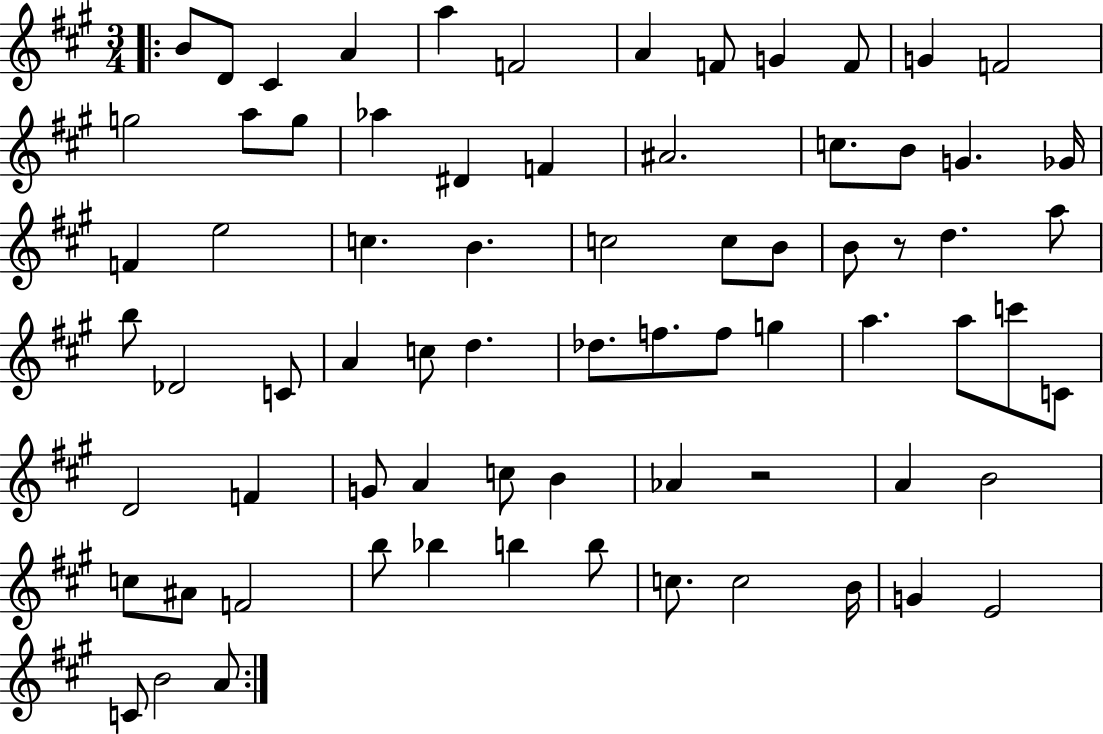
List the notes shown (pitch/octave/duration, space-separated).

B4/e D4/e C#4/q A4/q A5/q F4/h A4/q F4/e G4/q F4/e G4/q F4/h G5/h A5/e G5/e Ab5/q D#4/q F4/q A#4/h. C5/e. B4/e G4/q. Gb4/s F4/q E5/h C5/q. B4/q. C5/h C5/e B4/e B4/e R/e D5/q. A5/e B5/e Db4/h C4/e A4/q C5/e D5/q. Db5/e. F5/e. F5/e G5/q A5/q. A5/e C6/e C4/e D4/h F4/q G4/e A4/q C5/e B4/q Ab4/q R/h A4/q B4/h C5/e A#4/e F4/h B5/e Bb5/q B5/q B5/e C5/e. C5/h B4/s G4/q E4/h C4/e B4/h A4/e